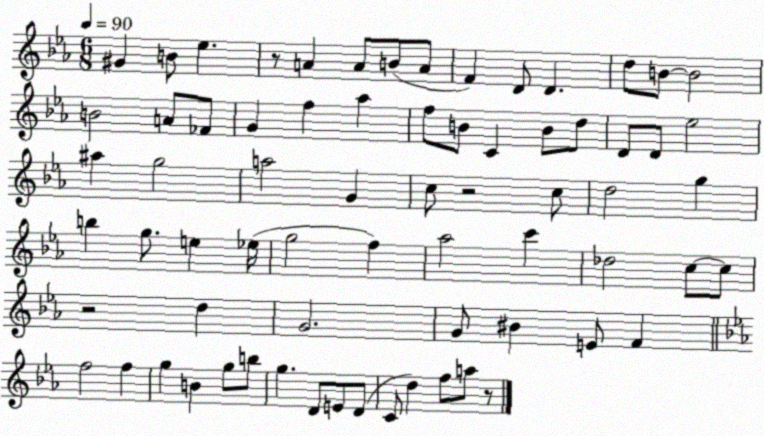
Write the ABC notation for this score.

X:1
T:
M:6/8
L:1/8
Q:1/4=90
K:Eb
^G2 =B e3 | z =A2 =A (=B =A | F2) D D3 | d =B- =B4 |
=B4 =A _F | G2 f2 a2 | f =B C2 =B d | D D e4 |
^a2 g4 | =a4 G2 | c z4 c | d4 g2 |
=b2 g3/2 =e2 (_e/2 | g4 f2) | a4 c'2 | _d4 c- c |
z4 d2 | G6 | G ^B2 =E F2 ||
K:Eb
f4 f2 | g2 =B2 g =b | g3 D =E (D | C d2) f =a z |]